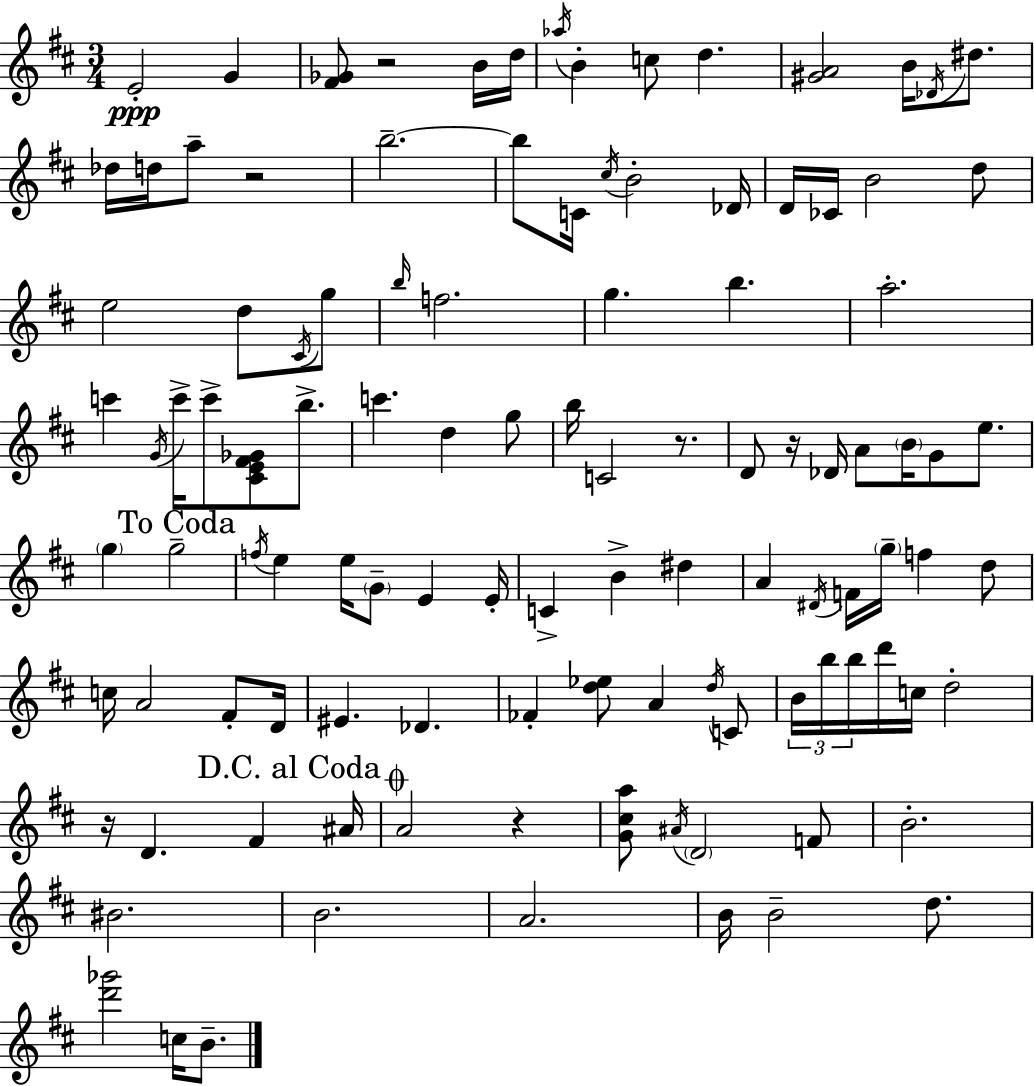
X:1
T:
M:3/4
L:1/8
K:D
!ppp!.E4 G2 | [F_G] z4 B/2 d/2 | {/_a/2} .B2 =c d3 | [^GA]4 B/2 {/_D/2} ^d3/2 |
_d/2 =d/2 !tenuto!a z4 | !tenuto!b6- | b =C/2 {/^c/2} .B4 _D/2 | D/2 _C/2 B4 d |
e4 d {/C/2} g | {b/2} =f6 | g3 b3 | .a6 |
=c'2 {/G/2} !accent!=c'/2 !accent!=c' [^CEF_G] !accent!b3/2 | =c'3 d2 g | b/2 =C4 z3/2 | D z/2 _D/2 A B/2 G e3/2 |
g2 !tenuto!g4 "^To Coda"| {/=f/2} e2 e/2 !tenuto!G E2 .E/2 | !accent!=C2 !accent!B2 ^d2 | A2 {/^D/2} =F/2 !tenuto!g/2 =f2 =d |
=c/2 A4 .F D/2 | ^E3 _D3 | ._F2 [d_e] A2 {/d/2} =C | (3B/2 b/2 b/2 d'/2 =c/2 .d4 |
z/2 D3 F2 ^A/2 "^D.C. al Coda"| !coda!A4 z2 | [Gca] {/^A/2} D4 =F | .B6 |
^B6 | B6 | A6 | B/2 !tenuto!B4 d3/2 |
[d'_g']4 =c/2 !tenuto!B3/2 |]